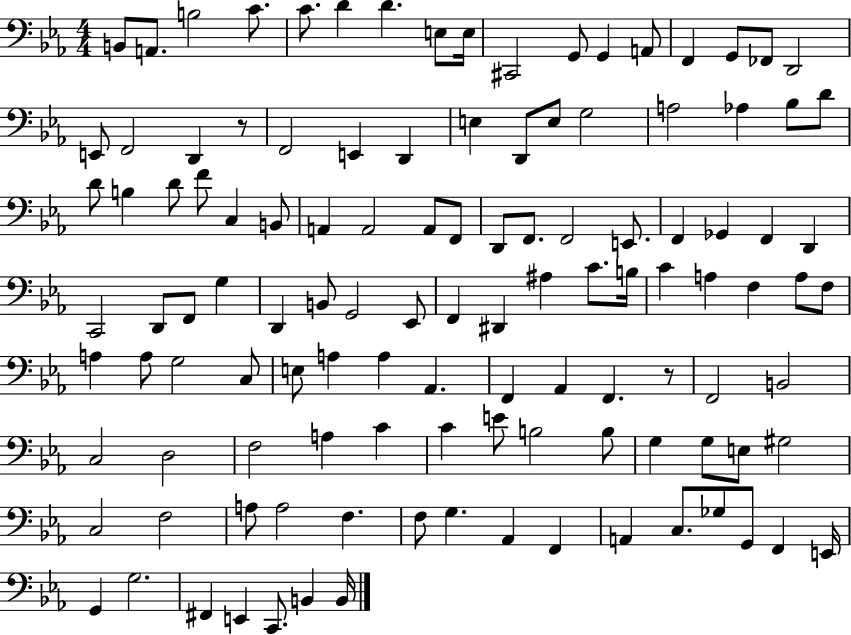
{
  \clef bass
  \numericTimeSignature
  \time 4/4
  \key ees \major
  b,8 a,8. b2 c'8. | c'8. d'4 d'4. e8 e16 | cis,2 g,8 g,4 a,8 | f,4 g,8 fes,8 d,2 | \break e,8 f,2 d,4 r8 | f,2 e,4 d,4 | e4 d,8 e8 g2 | a2 aes4 bes8 d'8 | \break d'8 b4 d'8 f'8 c4 b,8 | a,4 a,2 a,8 f,8 | d,8 f,8. f,2 e,8. | f,4 ges,4 f,4 d,4 | \break c,2 d,8 f,8 g4 | d,4 b,8 g,2 ees,8 | f,4 dis,4 ais4 c'8. b16 | c'4 a4 f4 a8 f8 | \break a4 a8 g2 c8 | e8 a4 a4 aes,4. | f,4 aes,4 f,4. r8 | f,2 b,2 | \break c2 d2 | f2 a4 c'4 | c'4 e'8 b2 b8 | g4 g8 e8 gis2 | \break c2 f2 | a8 a2 f4. | f8 g4. aes,4 f,4 | a,4 c8. ges8 g,8 f,4 e,16 | \break g,4 g2. | fis,4 e,4 c,8. b,4 b,16 | \bar "|."
}